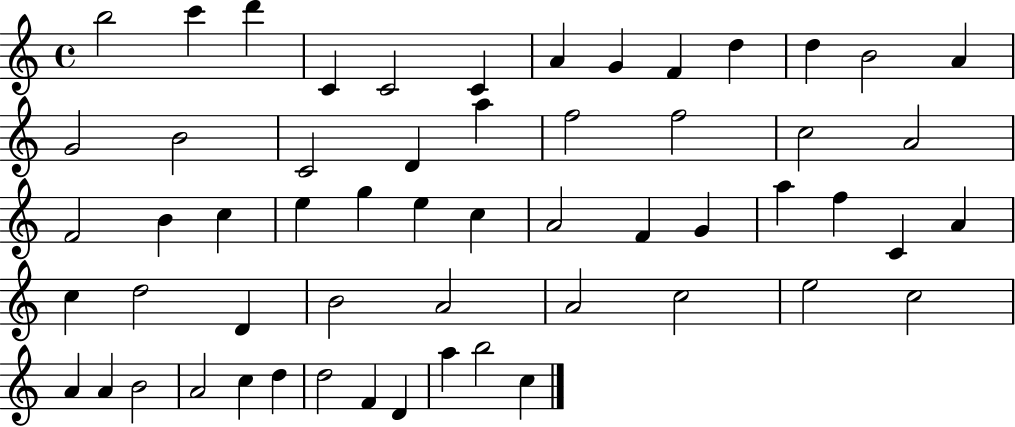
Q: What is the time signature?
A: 4/4